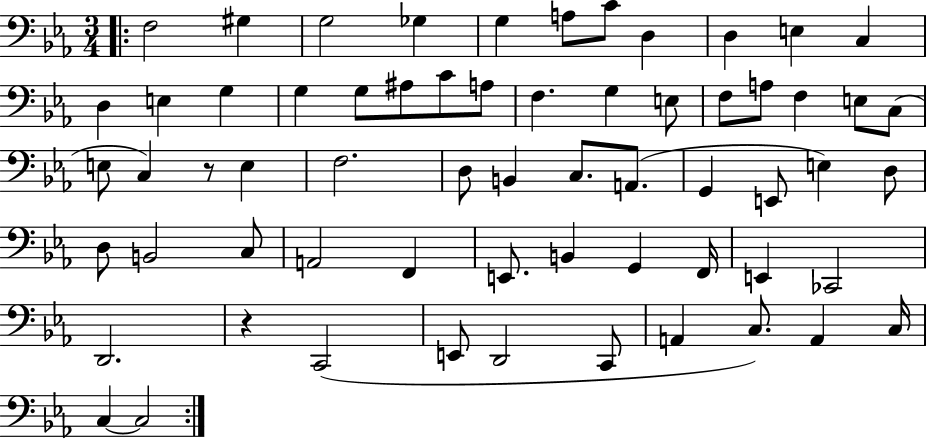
{
  \clef bass
  \numericTimeSignature
  \time 3/4
  \key ees \major
  \repeat volta 2 { \bar ".|:" f2 gis4 | g2 ges4 | g4 a8 c'8 d4 | d4 e4 c4 | \break d4 e4 g4 | g4 g8 ais8 c'8 a8 | f4. g4 e8 | f8 a8 f4 e8 c8( | \break e8 c4) r8 e4 | f2. | d8 b,4 c8. a,8.( | g,4 e,8 e4) d8 | \break d8 b,2 c8 | a,2 f,4 | e,8. b,4 g,4 f,16 | e,4 ces,2 | \break d,2. | r4 c,2( | e,8 d,2 c,8 | a,4 c8.) a,4 c16 | \break c4~ c2 | }
}